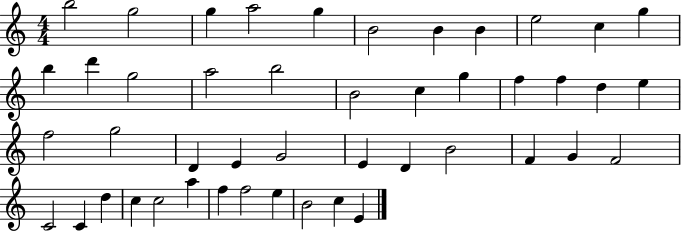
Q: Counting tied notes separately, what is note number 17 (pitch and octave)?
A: B4